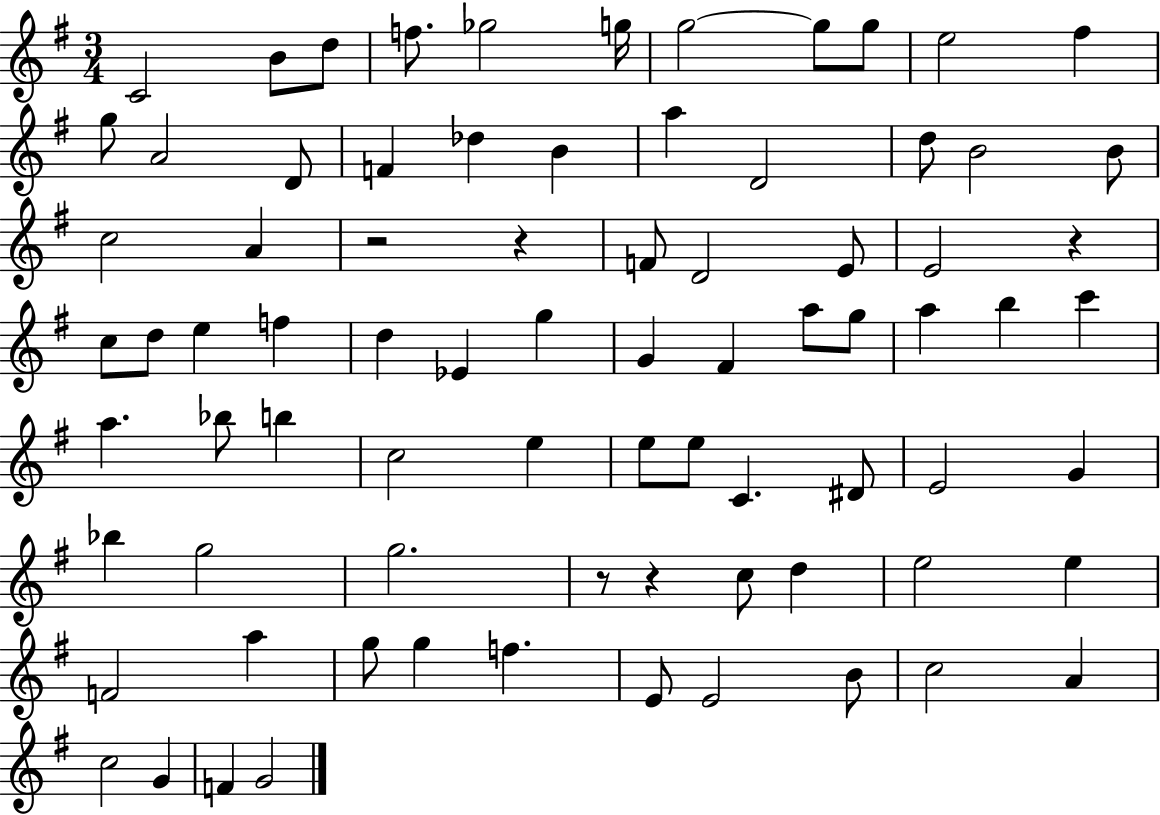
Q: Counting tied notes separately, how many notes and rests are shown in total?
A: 79